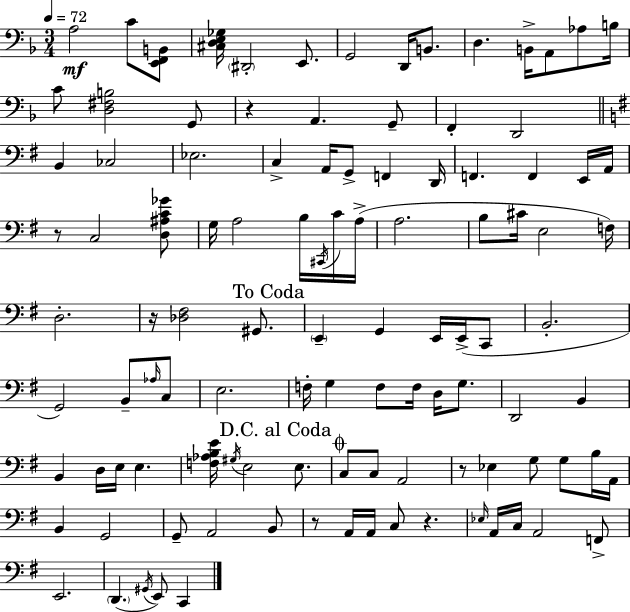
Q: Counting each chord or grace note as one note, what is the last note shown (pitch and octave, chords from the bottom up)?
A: C2